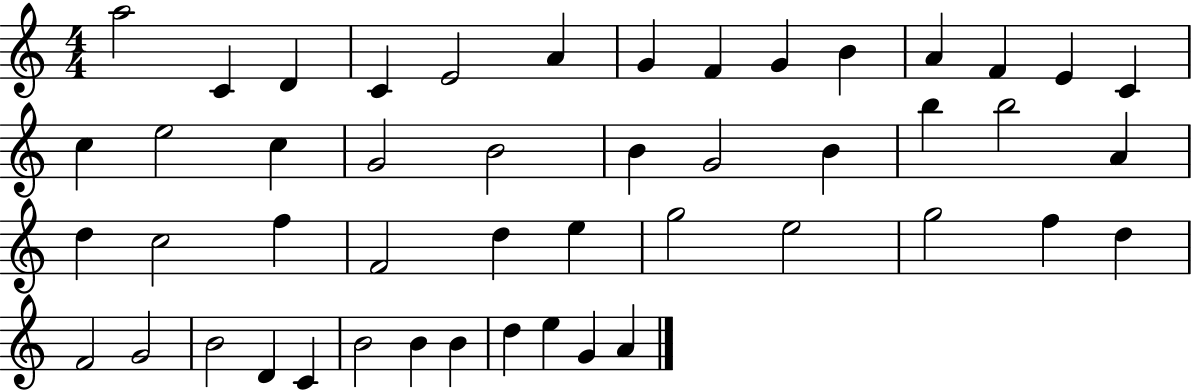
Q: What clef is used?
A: treble